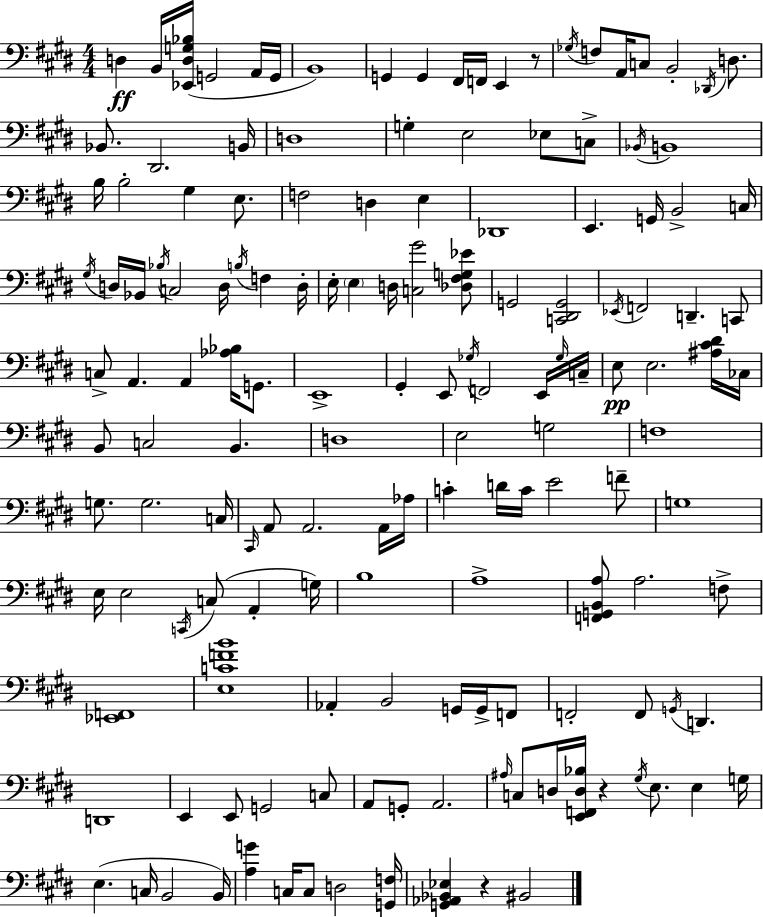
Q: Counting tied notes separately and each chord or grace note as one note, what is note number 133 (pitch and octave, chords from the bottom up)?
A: [E2,F2,D3,Bb3]